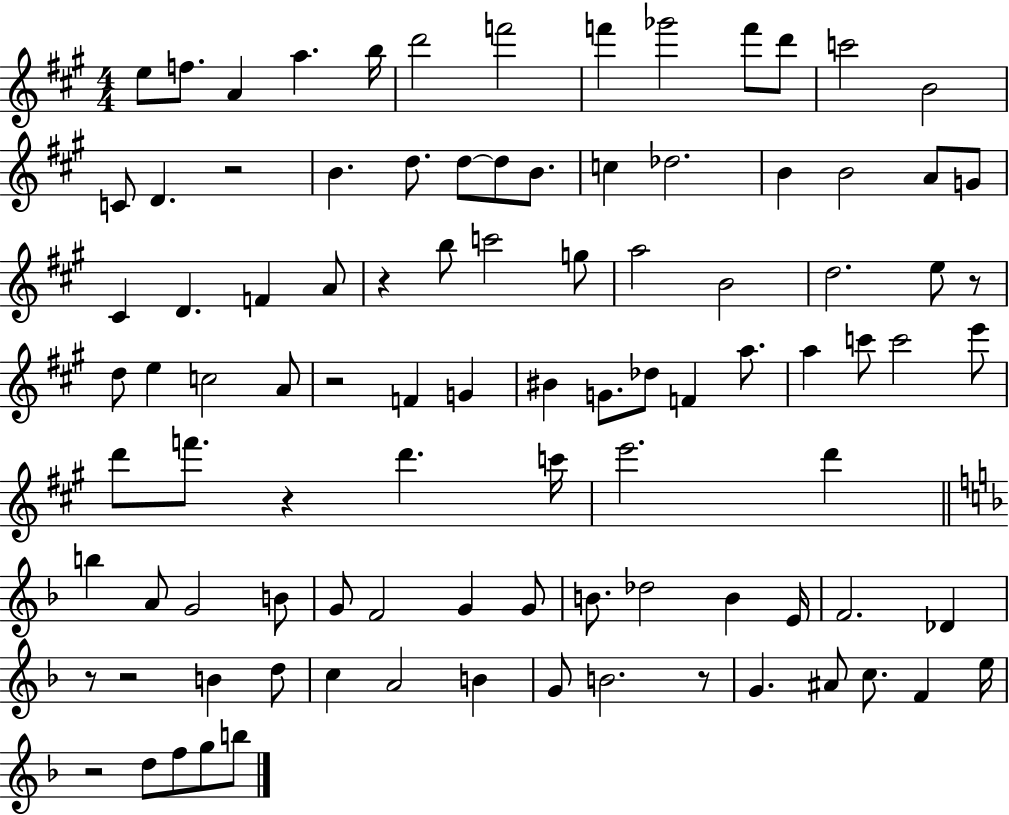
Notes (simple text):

E5/e F5/e. A4/q A5/q. B5/s D6/h F6/h F6/q Gb6/h F6/e D6/e C6/h B4/h C4/e D4/q. R/h B4/q. D5/e. D5/e D5/e B4/e. C5/q Db5/h. B4/q B4/h A4/e G4/e C#4/q D4/q. F4/q A4/e R/q B5/e C6/h G5/e A5/h B4/h D5/h. E5/e R/e D5/e E5/q C5/h A4/e R/h F4/q G4/q B#4/q G4/e. Db5/e F4/q A5/e. A5/q C6/e C6/h E6/e D6/e F6/e. R/q D6/q. C6/s E6/h. D6/q B5/q A4/e G4/h B4/e G4/e F4/h G4/q G4/e B4/e. Db5/h B4/q E4/s F4/h. Db4/q R/e R/h B4/q D5/e C5/q A4/h B4/q G4/e B4/h. R/e G4/q. A#4/e C5/e. F4/q E5/s R/h D5/e F5/e G5/e B5/e